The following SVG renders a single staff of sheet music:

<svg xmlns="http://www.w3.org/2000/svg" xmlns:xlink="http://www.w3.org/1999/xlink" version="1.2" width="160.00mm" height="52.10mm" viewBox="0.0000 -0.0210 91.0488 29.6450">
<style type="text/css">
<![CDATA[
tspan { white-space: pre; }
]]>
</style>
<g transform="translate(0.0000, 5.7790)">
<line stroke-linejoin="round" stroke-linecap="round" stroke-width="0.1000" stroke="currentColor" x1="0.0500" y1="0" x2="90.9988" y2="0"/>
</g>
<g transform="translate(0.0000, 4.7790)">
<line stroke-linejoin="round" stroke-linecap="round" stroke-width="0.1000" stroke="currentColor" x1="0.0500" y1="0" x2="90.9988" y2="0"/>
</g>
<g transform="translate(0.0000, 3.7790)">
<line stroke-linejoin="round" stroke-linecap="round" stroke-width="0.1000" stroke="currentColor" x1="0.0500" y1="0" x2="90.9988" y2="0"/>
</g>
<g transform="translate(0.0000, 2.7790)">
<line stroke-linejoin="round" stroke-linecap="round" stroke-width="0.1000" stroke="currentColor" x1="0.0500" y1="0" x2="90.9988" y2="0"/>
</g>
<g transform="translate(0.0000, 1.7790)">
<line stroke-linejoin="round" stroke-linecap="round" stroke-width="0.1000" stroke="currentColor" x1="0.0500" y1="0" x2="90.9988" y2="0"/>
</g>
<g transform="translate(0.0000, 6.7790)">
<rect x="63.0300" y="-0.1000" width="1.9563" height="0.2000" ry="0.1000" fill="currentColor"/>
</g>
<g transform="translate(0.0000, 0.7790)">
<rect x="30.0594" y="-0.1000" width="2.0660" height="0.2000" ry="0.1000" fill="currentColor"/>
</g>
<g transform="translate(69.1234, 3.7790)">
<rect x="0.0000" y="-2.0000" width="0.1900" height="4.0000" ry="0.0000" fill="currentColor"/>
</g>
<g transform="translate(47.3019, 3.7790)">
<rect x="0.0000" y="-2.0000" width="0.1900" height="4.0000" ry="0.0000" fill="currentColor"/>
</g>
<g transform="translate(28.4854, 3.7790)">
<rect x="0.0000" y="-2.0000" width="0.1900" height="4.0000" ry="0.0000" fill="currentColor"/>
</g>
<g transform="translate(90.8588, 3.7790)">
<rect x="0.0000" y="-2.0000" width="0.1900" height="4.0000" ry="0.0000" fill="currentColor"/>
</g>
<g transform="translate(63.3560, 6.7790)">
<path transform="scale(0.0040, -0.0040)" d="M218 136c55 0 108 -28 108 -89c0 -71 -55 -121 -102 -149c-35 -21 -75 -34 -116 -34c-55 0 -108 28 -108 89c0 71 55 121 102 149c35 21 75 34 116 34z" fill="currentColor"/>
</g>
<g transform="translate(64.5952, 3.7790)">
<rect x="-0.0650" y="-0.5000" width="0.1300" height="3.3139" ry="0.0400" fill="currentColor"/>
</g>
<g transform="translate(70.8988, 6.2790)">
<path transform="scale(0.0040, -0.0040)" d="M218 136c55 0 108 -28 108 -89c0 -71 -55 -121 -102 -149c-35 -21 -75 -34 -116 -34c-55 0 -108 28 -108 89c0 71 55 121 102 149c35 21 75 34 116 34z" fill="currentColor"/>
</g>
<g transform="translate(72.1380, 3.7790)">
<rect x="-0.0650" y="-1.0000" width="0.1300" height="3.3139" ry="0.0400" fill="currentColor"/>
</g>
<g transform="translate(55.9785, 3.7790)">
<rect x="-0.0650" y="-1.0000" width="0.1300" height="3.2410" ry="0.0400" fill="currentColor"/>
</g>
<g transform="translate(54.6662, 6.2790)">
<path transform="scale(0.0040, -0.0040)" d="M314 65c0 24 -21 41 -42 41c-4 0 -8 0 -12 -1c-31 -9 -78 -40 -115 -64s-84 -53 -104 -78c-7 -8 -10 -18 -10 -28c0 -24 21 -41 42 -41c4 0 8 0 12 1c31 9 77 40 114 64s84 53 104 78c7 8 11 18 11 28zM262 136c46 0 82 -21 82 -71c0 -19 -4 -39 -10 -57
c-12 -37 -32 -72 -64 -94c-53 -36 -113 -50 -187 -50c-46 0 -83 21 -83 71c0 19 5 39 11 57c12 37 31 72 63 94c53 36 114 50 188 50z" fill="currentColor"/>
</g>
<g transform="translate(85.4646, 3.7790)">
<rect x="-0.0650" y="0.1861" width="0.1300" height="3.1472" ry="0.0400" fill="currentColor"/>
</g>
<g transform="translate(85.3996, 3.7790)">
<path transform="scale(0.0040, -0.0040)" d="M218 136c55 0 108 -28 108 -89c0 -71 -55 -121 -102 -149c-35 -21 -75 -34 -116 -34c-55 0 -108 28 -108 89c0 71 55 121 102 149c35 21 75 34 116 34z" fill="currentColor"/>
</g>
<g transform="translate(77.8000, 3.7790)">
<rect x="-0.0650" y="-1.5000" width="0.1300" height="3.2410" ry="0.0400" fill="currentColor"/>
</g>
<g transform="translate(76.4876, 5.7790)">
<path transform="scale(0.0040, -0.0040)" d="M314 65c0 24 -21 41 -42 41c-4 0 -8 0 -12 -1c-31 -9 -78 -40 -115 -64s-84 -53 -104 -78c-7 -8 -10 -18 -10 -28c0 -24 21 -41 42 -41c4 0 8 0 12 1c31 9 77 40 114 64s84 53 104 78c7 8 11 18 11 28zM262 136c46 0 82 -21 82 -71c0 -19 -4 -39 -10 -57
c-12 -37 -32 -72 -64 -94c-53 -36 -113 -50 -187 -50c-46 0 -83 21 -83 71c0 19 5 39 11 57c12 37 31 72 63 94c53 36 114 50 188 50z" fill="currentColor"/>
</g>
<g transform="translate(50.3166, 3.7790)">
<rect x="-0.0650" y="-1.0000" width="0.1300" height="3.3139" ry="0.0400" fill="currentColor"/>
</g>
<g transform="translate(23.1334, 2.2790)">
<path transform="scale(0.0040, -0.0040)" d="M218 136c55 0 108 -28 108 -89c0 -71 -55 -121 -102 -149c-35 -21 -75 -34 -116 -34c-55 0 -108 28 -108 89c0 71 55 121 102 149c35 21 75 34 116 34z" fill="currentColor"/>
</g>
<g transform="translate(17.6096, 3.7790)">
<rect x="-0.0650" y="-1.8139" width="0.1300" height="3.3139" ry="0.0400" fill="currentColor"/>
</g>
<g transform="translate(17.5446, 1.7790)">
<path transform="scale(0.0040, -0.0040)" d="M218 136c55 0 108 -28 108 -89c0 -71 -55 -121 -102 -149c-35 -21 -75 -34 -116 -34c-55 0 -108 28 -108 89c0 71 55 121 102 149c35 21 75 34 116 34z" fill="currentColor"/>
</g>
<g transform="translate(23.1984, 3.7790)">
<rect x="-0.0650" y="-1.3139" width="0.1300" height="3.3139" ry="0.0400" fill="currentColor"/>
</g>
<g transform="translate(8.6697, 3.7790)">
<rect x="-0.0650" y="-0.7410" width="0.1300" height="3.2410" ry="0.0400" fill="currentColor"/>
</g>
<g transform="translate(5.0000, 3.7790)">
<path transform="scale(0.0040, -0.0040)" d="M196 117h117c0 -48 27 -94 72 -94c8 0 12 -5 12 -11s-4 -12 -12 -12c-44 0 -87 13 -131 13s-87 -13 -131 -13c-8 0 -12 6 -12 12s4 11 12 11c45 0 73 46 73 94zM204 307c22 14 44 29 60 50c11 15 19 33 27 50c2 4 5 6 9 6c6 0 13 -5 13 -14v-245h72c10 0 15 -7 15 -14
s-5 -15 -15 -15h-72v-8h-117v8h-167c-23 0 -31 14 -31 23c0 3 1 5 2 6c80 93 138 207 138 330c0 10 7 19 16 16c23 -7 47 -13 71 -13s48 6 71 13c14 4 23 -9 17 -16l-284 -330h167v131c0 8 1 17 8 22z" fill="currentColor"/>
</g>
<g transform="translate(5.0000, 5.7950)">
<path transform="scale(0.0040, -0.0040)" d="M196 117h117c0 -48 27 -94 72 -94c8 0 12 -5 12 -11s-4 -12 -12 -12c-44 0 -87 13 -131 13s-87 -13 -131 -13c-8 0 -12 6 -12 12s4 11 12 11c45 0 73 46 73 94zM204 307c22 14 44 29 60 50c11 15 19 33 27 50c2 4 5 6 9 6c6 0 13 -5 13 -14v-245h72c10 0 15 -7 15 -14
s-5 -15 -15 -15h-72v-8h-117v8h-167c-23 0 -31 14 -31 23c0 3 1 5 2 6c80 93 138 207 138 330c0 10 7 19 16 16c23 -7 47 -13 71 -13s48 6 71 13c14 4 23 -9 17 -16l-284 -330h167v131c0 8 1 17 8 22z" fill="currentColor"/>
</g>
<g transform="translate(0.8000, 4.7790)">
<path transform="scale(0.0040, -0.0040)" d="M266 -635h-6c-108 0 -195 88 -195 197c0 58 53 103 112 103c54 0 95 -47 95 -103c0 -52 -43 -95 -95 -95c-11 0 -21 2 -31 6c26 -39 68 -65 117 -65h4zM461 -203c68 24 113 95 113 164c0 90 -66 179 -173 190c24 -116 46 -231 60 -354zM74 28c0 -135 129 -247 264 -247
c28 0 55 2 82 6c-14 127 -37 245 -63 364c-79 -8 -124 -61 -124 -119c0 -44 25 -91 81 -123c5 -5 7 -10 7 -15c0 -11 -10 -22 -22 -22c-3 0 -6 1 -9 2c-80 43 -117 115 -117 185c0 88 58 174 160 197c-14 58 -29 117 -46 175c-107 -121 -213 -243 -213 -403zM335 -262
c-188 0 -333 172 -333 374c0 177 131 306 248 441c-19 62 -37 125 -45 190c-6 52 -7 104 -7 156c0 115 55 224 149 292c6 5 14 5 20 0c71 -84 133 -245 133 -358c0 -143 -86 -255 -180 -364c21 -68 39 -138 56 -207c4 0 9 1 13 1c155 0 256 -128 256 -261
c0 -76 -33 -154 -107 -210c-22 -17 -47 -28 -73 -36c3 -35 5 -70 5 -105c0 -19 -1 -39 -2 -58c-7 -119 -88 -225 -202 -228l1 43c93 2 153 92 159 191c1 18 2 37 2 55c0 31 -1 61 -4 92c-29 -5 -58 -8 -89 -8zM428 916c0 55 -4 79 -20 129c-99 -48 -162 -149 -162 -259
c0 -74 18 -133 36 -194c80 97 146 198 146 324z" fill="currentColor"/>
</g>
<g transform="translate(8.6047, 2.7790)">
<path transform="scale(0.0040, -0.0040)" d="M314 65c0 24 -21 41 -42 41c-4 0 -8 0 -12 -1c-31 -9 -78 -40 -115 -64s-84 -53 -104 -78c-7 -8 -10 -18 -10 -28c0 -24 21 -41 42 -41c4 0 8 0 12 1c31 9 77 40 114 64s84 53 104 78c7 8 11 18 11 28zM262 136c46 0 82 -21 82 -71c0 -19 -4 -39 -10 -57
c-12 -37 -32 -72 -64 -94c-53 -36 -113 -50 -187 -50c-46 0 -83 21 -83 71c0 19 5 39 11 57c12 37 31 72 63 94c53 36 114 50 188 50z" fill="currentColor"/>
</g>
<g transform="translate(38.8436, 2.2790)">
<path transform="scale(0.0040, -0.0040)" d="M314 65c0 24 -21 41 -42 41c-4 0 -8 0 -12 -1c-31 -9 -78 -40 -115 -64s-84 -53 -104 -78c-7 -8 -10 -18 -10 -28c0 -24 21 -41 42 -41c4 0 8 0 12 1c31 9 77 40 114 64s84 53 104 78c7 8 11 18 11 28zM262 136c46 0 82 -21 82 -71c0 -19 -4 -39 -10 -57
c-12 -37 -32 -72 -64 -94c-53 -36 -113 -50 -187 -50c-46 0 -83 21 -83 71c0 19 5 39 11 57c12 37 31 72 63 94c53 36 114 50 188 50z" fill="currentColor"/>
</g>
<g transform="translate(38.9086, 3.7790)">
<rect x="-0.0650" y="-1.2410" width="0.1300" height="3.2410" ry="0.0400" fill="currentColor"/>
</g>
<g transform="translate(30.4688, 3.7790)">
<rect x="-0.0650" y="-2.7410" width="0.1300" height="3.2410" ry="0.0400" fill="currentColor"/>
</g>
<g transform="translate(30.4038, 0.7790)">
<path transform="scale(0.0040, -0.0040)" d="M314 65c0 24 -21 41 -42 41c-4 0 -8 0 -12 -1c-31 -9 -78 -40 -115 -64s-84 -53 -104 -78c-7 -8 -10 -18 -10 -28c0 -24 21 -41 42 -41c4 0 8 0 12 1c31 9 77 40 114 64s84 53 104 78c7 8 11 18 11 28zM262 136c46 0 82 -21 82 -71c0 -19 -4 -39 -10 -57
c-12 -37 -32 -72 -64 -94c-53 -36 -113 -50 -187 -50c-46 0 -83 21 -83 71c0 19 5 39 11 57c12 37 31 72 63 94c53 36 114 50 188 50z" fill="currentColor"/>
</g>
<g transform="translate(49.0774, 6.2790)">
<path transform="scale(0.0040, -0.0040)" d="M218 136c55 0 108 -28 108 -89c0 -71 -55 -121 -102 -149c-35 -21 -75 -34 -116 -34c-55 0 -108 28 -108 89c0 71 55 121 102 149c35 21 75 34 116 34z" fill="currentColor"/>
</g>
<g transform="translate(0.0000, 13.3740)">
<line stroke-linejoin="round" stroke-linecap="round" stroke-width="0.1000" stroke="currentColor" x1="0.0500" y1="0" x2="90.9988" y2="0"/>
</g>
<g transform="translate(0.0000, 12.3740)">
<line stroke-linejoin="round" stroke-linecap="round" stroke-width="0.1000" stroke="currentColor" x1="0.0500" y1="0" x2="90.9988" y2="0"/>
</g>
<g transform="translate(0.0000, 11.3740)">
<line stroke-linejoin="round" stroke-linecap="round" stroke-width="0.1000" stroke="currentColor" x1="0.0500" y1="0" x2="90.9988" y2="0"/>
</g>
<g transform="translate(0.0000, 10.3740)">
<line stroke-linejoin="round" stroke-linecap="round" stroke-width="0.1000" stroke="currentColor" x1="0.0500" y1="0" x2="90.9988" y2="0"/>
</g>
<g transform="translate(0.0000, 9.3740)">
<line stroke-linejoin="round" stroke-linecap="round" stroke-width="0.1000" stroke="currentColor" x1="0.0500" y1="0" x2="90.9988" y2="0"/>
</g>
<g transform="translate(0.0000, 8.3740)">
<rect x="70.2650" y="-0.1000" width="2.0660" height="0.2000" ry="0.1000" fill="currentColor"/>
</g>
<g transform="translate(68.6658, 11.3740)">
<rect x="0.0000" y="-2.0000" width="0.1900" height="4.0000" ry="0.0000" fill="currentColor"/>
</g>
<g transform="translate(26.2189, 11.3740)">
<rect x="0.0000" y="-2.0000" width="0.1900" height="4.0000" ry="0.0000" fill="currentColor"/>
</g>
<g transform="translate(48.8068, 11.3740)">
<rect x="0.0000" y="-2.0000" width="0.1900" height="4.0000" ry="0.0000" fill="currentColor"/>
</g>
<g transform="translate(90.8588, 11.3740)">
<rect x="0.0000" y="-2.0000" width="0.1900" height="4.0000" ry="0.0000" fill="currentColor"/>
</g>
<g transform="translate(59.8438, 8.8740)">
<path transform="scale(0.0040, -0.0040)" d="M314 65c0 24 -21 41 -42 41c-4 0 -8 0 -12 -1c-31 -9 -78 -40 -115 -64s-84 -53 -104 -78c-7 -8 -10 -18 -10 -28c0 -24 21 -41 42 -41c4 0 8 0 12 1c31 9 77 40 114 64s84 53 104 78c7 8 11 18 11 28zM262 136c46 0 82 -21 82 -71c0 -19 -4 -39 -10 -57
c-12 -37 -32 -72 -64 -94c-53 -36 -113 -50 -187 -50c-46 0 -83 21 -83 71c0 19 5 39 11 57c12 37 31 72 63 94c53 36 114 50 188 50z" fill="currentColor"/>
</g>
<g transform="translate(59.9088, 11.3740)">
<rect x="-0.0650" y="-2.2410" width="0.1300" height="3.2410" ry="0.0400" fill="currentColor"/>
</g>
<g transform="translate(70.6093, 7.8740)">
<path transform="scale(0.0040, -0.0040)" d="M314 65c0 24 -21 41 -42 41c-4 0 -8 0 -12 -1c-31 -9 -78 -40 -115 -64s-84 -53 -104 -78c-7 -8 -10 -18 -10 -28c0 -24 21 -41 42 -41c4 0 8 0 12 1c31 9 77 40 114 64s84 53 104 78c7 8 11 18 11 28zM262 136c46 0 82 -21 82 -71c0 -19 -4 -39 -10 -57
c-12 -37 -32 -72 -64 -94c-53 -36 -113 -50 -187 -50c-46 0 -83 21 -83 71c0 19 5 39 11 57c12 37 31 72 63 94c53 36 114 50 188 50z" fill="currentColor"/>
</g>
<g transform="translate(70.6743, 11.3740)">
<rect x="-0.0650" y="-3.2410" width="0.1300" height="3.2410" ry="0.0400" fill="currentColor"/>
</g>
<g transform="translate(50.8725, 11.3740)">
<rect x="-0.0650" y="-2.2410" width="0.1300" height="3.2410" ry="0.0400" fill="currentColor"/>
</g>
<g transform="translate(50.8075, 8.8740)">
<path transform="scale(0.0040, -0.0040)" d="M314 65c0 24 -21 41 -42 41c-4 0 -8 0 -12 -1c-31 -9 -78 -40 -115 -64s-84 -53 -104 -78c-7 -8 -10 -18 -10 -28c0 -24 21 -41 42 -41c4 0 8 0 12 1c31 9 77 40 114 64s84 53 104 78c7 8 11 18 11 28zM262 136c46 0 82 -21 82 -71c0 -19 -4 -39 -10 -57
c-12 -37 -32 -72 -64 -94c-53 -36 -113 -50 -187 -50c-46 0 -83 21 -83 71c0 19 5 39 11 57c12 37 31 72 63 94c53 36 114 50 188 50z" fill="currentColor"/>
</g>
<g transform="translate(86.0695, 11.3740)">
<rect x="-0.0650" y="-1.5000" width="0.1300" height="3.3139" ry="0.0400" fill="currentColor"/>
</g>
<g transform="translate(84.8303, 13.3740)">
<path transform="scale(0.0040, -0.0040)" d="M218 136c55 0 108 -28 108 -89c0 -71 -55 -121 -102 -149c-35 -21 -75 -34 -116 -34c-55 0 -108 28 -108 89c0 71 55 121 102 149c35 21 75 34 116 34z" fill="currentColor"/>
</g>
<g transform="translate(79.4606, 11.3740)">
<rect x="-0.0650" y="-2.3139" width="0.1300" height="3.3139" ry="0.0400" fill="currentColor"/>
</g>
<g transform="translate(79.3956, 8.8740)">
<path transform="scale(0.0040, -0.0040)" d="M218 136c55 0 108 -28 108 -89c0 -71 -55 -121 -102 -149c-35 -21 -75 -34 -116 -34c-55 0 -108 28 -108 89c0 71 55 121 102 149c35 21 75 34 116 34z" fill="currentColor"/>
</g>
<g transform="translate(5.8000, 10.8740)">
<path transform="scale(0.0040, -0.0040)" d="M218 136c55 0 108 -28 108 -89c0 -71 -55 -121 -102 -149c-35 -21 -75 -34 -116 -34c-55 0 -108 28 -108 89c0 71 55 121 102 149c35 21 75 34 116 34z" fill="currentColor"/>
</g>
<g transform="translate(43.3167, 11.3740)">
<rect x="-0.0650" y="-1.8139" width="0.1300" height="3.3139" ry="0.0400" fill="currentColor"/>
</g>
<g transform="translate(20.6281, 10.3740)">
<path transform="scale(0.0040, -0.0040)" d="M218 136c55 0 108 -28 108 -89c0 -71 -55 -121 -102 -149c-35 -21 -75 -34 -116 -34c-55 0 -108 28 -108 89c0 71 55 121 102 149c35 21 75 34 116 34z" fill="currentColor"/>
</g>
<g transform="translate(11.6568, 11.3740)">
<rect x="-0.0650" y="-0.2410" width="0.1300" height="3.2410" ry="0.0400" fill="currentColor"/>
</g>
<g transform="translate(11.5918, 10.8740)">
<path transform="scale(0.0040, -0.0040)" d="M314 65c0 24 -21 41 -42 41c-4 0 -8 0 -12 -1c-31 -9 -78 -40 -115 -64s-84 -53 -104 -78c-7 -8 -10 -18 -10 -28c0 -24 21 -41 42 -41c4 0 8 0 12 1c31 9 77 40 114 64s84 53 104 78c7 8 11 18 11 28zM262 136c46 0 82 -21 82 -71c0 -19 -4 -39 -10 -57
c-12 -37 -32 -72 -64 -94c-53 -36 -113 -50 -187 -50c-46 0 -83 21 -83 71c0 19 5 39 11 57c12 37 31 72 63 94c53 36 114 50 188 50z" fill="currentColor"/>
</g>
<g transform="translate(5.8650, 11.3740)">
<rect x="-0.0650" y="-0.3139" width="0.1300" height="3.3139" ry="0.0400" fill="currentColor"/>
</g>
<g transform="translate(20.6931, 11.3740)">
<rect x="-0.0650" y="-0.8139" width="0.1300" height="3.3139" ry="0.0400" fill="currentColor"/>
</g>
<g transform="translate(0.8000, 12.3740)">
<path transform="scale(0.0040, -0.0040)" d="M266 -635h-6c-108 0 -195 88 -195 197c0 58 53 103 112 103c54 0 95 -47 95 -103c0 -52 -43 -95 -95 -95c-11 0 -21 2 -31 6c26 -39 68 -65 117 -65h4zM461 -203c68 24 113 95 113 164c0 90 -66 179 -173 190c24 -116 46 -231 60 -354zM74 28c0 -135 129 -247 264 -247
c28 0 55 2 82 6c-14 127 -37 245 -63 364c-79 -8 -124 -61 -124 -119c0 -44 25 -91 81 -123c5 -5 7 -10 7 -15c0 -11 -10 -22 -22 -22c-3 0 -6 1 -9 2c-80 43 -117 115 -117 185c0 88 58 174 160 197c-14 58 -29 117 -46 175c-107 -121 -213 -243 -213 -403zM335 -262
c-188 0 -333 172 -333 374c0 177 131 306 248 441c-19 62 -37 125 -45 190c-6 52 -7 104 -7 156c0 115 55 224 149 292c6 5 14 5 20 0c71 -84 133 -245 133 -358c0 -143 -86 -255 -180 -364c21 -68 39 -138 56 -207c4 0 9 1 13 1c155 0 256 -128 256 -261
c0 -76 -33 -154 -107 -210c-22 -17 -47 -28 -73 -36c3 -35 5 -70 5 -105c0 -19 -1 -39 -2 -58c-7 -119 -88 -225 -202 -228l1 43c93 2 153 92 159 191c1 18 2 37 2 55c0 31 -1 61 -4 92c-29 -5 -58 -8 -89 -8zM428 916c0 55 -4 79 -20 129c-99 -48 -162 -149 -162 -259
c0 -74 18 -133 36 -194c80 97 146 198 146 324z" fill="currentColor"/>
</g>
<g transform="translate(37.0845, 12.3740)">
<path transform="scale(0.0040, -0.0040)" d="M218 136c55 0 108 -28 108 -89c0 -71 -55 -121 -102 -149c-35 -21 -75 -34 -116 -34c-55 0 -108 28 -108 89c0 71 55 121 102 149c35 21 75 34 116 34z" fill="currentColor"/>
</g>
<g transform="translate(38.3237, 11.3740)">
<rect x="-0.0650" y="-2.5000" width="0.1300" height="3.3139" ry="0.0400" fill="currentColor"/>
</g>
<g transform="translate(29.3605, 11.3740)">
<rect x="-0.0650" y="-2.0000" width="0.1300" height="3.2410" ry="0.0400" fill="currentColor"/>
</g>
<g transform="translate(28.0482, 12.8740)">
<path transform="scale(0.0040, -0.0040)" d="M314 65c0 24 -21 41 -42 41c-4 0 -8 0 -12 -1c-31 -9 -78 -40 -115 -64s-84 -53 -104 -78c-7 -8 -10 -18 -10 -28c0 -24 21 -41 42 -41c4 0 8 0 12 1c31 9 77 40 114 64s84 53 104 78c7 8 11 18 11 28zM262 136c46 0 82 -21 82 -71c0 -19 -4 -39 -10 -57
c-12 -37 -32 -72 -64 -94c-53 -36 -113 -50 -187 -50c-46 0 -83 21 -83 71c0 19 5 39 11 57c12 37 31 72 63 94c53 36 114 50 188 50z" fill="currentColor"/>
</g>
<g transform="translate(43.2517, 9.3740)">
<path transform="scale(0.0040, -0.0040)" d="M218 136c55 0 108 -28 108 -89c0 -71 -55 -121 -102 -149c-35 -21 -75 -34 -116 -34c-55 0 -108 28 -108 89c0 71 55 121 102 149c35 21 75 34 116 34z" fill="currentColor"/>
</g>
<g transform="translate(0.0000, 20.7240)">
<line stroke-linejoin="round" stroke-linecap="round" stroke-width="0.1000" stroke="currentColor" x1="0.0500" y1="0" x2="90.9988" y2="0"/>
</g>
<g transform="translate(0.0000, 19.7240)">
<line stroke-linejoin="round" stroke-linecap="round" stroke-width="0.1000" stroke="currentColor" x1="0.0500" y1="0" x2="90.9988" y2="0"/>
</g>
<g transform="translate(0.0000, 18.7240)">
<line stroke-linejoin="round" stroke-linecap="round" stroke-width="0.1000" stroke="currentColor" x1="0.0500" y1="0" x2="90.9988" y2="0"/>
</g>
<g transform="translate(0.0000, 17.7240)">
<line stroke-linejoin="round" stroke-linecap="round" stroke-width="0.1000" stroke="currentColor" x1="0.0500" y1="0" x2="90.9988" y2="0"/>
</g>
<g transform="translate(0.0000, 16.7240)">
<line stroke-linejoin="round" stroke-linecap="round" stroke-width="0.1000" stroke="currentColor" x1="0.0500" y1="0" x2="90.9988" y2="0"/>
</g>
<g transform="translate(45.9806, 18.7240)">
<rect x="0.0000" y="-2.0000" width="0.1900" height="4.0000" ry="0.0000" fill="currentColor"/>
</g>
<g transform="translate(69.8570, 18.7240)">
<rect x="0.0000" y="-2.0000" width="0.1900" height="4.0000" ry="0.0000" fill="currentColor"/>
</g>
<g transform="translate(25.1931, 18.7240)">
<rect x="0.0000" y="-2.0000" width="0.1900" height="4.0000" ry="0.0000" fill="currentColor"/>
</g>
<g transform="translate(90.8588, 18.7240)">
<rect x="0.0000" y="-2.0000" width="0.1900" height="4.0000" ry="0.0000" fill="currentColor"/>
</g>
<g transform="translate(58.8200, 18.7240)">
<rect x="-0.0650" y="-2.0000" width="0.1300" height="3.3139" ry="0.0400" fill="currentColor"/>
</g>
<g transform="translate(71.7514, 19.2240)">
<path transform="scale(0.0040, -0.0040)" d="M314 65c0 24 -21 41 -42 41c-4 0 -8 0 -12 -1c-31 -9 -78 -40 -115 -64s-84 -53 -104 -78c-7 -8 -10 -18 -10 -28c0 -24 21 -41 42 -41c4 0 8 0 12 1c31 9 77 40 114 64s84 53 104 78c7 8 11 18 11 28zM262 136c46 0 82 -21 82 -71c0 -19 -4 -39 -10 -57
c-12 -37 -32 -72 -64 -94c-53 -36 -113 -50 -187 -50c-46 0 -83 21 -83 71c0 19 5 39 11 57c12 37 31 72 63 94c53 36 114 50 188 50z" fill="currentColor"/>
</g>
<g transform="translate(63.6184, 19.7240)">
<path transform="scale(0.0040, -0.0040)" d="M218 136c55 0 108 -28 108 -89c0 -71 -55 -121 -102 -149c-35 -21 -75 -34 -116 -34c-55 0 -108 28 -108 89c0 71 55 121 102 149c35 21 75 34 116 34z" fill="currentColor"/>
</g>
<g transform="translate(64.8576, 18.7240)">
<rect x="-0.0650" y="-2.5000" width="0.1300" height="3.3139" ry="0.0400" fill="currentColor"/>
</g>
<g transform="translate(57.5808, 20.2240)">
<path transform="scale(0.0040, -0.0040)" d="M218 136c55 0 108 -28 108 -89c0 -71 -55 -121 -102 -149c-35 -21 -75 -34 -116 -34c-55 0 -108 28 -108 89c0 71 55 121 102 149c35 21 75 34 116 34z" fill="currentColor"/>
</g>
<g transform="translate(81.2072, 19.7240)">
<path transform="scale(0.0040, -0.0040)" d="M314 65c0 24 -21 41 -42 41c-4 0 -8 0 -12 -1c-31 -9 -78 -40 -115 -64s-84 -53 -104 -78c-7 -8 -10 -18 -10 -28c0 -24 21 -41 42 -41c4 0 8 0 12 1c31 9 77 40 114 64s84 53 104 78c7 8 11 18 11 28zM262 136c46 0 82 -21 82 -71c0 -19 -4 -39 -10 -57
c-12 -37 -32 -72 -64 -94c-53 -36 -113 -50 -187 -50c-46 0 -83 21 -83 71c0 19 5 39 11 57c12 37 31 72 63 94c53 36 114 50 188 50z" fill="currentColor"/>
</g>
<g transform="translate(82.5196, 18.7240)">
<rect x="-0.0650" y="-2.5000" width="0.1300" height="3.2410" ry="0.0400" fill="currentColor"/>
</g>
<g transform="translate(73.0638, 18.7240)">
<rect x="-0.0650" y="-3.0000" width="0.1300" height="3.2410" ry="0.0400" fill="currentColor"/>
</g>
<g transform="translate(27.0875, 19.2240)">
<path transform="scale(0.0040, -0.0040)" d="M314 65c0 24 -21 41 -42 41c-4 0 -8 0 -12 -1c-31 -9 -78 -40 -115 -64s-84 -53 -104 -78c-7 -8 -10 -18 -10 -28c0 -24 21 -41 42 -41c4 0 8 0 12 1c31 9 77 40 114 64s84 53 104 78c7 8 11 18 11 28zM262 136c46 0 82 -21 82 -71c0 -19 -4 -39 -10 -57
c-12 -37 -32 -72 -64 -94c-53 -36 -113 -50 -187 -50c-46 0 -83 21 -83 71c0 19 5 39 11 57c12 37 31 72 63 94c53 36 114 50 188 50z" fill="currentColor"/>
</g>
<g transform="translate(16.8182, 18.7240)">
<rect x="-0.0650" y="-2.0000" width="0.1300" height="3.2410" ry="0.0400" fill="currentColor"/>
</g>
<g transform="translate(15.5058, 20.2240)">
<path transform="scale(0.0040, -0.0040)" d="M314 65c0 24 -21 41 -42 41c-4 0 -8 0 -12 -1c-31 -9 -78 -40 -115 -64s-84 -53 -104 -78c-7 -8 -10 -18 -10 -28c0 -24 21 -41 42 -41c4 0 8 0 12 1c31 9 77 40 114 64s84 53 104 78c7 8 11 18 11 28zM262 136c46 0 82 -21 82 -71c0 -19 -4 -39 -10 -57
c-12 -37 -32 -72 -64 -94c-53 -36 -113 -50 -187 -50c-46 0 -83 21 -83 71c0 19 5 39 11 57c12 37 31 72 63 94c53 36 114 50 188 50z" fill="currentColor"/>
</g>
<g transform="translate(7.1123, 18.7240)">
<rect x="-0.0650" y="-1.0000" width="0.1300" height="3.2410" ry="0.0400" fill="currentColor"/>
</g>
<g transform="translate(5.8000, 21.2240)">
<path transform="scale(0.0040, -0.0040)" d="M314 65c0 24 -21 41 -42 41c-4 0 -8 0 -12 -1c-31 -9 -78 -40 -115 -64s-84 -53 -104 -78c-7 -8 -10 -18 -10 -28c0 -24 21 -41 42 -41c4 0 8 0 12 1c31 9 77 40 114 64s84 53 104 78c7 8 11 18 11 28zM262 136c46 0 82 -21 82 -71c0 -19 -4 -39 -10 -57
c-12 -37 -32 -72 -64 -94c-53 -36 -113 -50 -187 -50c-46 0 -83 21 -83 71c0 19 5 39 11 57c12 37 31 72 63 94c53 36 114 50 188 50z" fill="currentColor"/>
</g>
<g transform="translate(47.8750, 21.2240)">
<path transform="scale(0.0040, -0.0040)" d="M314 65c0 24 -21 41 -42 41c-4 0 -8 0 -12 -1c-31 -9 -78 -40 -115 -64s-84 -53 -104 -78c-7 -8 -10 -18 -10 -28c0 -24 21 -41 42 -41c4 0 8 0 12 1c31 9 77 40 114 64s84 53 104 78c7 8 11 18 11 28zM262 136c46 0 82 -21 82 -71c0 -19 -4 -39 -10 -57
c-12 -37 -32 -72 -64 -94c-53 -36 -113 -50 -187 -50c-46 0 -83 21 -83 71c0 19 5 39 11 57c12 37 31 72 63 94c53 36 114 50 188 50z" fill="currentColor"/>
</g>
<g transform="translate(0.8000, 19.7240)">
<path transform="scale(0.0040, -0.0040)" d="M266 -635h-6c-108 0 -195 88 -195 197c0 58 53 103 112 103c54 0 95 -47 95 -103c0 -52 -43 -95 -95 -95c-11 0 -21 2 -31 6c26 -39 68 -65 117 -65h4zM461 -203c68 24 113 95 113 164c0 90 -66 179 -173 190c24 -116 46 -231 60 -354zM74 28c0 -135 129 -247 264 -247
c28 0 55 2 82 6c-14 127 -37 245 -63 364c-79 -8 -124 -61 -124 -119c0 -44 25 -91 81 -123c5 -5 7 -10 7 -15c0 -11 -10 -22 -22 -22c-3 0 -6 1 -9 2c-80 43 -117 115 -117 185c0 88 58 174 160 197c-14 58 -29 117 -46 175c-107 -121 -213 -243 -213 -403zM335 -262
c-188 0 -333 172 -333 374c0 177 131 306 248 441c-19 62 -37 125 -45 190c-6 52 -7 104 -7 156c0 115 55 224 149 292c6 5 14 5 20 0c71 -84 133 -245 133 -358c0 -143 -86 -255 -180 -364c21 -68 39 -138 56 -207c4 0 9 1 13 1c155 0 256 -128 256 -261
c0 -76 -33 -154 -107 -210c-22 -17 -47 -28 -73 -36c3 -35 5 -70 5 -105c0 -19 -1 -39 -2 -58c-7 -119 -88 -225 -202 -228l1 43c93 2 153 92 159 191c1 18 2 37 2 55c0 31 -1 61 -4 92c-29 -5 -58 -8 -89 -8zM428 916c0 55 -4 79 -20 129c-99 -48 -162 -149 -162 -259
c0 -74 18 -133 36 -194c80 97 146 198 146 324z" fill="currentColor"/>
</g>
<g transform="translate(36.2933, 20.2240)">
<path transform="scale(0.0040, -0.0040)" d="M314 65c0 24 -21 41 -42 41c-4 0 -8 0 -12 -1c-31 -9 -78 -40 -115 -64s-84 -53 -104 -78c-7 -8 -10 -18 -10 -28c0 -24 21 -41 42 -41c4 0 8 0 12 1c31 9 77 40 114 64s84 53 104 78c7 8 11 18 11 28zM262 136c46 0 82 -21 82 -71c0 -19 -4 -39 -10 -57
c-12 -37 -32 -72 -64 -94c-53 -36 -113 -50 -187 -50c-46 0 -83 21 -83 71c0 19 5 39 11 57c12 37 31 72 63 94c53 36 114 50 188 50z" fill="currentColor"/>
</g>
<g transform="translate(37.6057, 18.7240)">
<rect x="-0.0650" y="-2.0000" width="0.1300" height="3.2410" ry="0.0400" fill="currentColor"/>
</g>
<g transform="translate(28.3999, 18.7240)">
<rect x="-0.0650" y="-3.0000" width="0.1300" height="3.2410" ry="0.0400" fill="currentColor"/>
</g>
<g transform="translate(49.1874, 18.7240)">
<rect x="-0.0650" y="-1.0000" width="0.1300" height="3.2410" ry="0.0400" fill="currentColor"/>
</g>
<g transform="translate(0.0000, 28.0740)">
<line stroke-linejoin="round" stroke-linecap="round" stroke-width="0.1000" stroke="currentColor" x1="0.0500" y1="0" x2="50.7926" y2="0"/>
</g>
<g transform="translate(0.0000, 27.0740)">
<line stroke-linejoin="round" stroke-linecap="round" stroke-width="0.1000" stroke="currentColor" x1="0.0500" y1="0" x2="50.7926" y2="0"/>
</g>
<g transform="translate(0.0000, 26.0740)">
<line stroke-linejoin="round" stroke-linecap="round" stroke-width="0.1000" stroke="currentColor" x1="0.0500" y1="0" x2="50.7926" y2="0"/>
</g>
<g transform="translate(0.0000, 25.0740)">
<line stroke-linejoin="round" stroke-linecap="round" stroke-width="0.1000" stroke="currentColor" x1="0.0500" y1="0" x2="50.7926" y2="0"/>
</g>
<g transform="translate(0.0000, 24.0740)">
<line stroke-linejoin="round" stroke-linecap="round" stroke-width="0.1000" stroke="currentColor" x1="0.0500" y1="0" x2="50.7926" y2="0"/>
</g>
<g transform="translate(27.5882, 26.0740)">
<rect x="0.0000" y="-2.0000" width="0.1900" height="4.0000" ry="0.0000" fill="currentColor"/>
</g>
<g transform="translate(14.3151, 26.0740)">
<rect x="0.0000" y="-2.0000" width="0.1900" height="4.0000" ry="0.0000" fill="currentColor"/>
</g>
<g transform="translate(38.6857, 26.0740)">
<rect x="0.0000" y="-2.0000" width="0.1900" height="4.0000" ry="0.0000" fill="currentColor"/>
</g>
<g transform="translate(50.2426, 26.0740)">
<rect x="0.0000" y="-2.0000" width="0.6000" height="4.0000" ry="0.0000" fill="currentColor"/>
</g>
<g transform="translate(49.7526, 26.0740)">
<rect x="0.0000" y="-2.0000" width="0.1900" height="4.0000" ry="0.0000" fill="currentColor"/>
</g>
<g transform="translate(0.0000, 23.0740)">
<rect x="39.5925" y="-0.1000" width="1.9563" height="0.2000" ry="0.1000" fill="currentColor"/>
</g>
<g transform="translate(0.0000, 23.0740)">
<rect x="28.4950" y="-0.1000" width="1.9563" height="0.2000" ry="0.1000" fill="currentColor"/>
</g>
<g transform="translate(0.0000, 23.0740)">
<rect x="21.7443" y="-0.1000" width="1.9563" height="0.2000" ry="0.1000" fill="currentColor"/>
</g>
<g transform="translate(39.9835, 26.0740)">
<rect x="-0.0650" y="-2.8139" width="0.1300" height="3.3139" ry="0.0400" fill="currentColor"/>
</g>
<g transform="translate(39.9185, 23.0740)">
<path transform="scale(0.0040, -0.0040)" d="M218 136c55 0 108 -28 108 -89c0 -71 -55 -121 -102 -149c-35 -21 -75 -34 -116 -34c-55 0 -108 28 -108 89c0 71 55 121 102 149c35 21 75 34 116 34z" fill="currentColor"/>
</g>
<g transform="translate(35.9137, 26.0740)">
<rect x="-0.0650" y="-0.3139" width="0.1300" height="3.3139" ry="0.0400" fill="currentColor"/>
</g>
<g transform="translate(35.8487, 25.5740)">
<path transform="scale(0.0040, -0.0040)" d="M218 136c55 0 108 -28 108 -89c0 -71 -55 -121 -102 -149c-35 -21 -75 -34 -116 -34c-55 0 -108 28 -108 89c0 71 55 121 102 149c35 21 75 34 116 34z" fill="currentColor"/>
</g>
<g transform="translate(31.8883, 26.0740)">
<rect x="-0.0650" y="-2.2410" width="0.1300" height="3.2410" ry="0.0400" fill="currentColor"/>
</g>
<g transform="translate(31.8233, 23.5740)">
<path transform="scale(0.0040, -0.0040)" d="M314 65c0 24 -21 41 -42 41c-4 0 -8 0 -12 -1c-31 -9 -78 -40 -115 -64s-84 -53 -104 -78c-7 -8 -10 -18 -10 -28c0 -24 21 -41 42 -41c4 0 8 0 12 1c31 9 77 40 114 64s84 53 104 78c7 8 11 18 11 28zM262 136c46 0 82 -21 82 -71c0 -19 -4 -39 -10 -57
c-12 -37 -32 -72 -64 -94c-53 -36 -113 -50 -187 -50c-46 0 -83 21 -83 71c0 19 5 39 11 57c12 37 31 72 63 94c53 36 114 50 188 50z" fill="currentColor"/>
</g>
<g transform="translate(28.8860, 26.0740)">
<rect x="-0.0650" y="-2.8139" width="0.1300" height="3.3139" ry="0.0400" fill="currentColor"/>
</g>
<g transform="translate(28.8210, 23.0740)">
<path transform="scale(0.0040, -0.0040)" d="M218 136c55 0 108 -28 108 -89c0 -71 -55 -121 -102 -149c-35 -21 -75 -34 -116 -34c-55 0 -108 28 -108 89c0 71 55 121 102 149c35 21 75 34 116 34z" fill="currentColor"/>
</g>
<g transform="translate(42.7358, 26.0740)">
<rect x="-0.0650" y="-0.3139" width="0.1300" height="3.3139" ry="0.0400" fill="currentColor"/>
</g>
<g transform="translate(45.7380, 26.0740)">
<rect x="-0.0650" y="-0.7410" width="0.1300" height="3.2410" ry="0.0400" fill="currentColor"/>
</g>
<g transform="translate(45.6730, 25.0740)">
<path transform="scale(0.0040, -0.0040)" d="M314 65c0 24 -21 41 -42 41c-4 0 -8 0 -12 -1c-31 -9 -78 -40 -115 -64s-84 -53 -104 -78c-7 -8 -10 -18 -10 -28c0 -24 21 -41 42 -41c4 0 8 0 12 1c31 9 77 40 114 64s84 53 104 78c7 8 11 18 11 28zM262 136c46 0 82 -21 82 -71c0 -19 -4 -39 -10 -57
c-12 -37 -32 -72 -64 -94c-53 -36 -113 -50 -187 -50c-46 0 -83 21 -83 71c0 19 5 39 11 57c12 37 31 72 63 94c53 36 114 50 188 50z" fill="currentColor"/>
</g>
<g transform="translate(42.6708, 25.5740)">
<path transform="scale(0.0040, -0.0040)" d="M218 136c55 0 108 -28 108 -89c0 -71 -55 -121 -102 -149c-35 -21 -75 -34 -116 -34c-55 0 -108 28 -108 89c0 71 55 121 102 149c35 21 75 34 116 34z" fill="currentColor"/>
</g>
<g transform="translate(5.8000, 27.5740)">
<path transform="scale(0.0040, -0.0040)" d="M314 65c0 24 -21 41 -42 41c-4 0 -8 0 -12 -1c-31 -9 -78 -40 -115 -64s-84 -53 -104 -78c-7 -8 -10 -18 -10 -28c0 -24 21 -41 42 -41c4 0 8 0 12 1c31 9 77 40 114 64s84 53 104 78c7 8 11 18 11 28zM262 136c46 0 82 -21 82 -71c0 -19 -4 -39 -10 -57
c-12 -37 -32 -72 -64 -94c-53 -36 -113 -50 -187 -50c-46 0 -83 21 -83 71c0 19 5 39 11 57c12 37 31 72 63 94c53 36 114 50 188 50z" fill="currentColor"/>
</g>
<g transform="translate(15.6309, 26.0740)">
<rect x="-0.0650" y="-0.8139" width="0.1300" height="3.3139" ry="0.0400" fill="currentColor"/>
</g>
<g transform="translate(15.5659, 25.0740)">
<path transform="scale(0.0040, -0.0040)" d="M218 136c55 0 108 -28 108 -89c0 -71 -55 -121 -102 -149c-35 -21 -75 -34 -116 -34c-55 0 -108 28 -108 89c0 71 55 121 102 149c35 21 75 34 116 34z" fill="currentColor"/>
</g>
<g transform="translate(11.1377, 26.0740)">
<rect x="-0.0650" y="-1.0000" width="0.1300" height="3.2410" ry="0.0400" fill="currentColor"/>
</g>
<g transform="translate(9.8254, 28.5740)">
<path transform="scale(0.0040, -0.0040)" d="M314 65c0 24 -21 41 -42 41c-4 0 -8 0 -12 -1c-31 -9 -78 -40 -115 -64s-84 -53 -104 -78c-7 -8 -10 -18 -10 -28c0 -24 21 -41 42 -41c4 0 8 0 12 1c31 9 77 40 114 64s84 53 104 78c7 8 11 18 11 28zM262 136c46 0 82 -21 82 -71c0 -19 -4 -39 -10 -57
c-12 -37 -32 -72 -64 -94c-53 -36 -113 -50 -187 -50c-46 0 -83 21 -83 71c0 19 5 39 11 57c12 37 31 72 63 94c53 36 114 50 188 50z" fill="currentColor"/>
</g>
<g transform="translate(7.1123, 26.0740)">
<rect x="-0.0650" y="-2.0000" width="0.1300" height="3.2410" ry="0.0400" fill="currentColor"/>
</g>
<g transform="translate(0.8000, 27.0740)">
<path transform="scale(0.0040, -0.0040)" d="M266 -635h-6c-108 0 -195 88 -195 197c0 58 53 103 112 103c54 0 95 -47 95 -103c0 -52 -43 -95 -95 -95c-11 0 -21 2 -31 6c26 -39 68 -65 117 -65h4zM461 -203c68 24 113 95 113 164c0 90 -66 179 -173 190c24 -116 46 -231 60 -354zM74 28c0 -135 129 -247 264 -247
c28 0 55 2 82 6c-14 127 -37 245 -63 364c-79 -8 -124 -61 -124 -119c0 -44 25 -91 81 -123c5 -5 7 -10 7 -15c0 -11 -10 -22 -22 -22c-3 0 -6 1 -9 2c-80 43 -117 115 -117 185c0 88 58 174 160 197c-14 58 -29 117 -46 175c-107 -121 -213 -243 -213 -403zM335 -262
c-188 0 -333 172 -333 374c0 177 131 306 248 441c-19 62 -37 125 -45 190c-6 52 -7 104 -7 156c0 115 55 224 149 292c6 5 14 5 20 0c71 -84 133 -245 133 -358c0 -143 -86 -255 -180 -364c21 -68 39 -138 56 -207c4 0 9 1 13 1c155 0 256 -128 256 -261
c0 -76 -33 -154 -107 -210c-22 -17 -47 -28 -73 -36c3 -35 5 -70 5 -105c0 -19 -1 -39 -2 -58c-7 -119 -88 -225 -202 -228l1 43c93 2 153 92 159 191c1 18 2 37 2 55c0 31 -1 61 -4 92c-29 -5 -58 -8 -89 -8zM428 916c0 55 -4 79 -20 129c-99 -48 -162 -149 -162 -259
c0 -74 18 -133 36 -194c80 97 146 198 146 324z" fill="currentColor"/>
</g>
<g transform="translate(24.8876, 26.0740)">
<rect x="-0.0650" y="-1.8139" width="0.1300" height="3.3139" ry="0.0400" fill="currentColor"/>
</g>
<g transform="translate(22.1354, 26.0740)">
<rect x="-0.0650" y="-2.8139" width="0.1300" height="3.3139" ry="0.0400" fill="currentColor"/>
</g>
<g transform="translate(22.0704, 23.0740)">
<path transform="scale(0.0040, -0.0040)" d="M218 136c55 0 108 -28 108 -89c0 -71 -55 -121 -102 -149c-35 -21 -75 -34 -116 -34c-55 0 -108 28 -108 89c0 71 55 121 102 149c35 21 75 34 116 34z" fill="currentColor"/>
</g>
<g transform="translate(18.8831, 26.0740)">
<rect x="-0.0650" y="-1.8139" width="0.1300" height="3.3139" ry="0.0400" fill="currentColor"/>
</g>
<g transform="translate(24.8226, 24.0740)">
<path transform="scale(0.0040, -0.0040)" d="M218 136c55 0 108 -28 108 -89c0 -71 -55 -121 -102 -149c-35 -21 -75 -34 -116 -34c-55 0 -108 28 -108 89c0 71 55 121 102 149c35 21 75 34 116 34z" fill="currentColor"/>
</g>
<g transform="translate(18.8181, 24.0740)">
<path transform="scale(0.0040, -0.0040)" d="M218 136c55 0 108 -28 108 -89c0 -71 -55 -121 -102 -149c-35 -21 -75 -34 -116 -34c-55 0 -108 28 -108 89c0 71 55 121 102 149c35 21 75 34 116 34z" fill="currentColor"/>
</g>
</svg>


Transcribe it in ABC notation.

X:1
T:
M:4/4
L:1/8
K:C
d4 f2 e2 | a4 e4 | D2 D4 C2 | D2 E4 B2 |
c2 c4 d2 | F4 G2 f2 | g4 g4 | b4 g2 E2 |
D4 F4 | A4 F4 | D4 F2 G2 | A4 G4 |
F4 D4 | d2 f2 a2 f2 | a2 g4 c2 | a2 c2 d4 |]